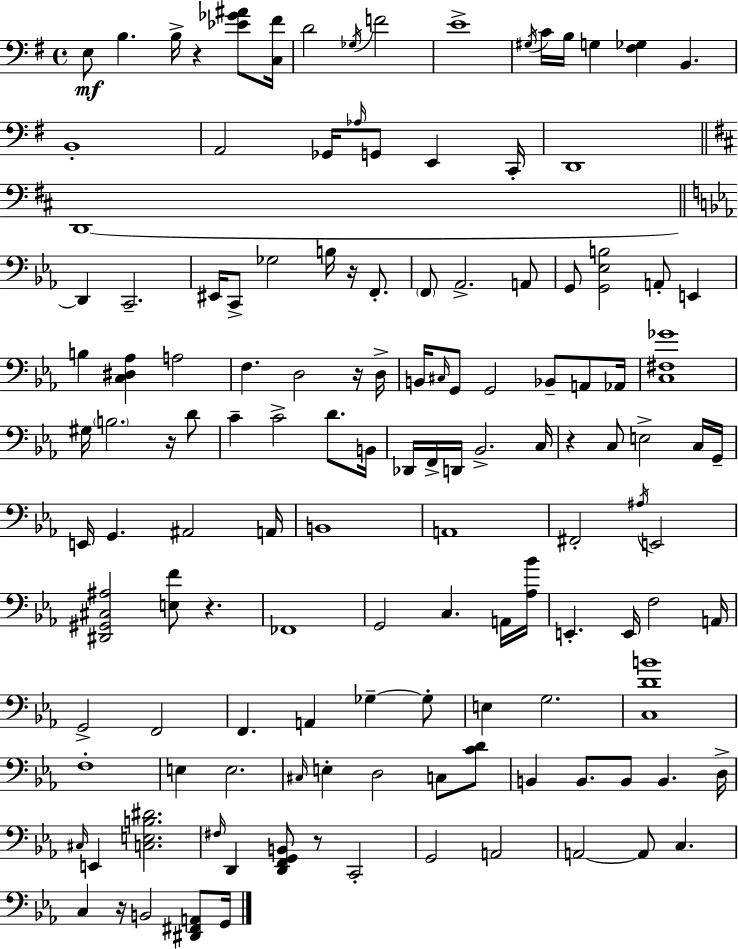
X:1
T:
M:C
L:1/8
K:G clef=bass
!mf!E, B,3 !accent!B,/2 z2 [_E_G^A] [C,F]/2 | D4 {/_G,/2} =F4 | !accent!E8 | {/^G,/2} C/2 B,/2 =G,2 [F,_G,]2 B,,3 |
.B,,8 | A,,4 _G,,/2 {_A,/2} =G,, E,,2 .C,,/2 | D,,8 ||
K:Bm clef=bass
D,,8- ||
K:Eb clef=bass
D,,2 !tenuto!C,,6 | ^E,,/2 !accent!C,, _G,4 =B,/2 z/2 .F,,3/2 | F,, !accent!A,,6 =A,, | G,, [G,,E,=B,]4 .=A,, =E,,2 |
=B,2 [C,^D,A,]2 =A,4 | F,3 D,4 z/2 !accent!D,/2 | =B,,/2 {^C,/2} G,, G,,4 !tenuto!_B,, =A,, _A,,/2 | [C,^F,_G]8 |
^G,/2 =B,6 z/2 D | !tenuto!C2 !accent!C4 D3/2 =B,,/2 | _D,,/2 !accent!F,,/2 =D,,/2 !accent!B,,6 C,/2 | z2 C, !accent!=E,4 C,/2 !tenuto!G,,/2 |
=E,,/2 G,,3 ^A,,4 =A,,/2 | =B,,8 | =A,,8 | .^F,,4 {/^A,/2} =E,,4 |
[^D,,^G,,^C,^A,]4 [=E,F] z3 | _F,,8 | G,,4 C,3 =A,,/2 [_A,B]/2 | .=E,,3 =E,,/2 F,4 =A,,/2 |
!accent!G,,4 F,,4 | F,,3 =A,,2 !tenuto!_G,2- ._G, | =E,2 G,6 | [C,D=B]8 |
.F,8 | =E,2 =E,6 | {^C,/2} .=E,2 D,4 =C, [=CD] | =B,,2 =B,,3/2 =B,, =B,,3 !accent!D,/2 |
{^C,/2} =E,,2 [=C,=E,=B,^D]6 | {^F,/2} D,,2 [D,,=F,,G,,=B,,] z .C,,4 | G,,4 =A,,4 | =A,,4- =A,, C,3 |
C,2 z/2 =B,,4 [^D,,^F,,=A,,] G,,/2 |]